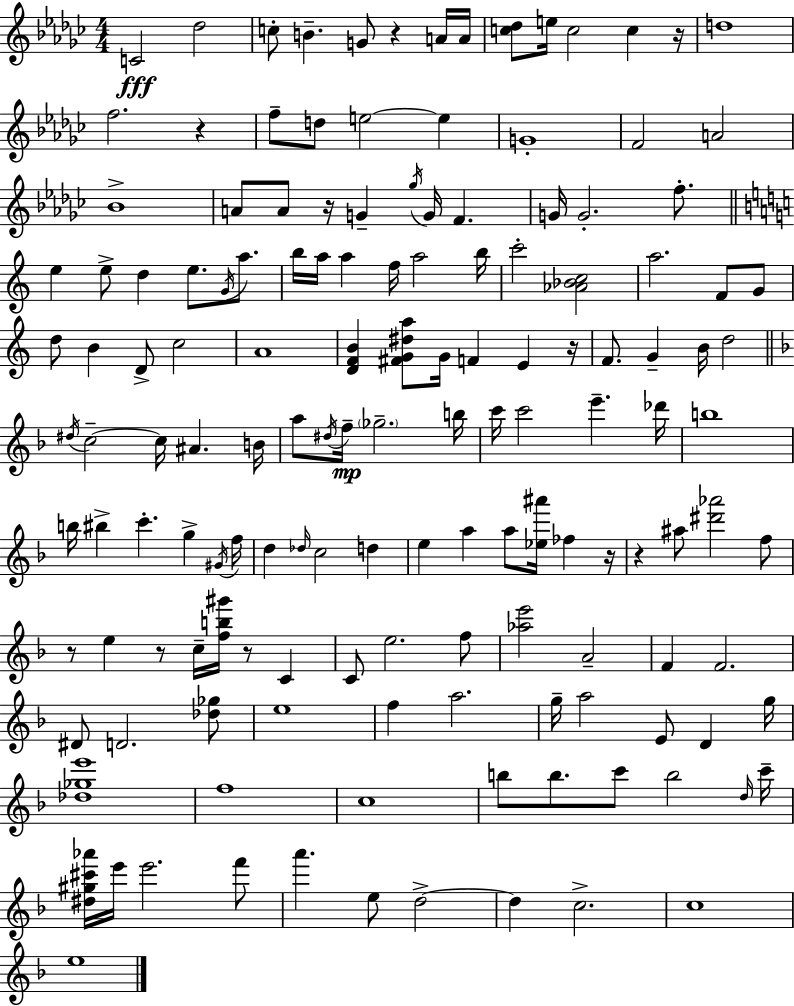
C4/h Db5/h C5/e B4/q. G4/e R/q A4/s A4/s [C5,Db5]/e E5/s C5/h C5/q R/s D5/w F5/h. R/q F5/e D5/e E5/h E5/q G4/w F4/h A4/h Bb4/w A4/e A4/e R/s G4/q {Gb5/s} G4/s F4/q. G4/s G4/h. F5/e. E5/q E5/e D5/q E5/e. {G4/s} A5/e. B5/s A5/s A5/q F5/s A5/h B5/s C6/h [Ab4,Bb4,C5]/h A5/h. F4/e G4/e D5/e B4/q D4/e C5/h A4/w [D4,F4,B4]/q [F#4,G4,D#5,A5]/e G4/s F4/q E4/q R/s F4/e. G4/q B4/s D5/h {D#5/s} C5/h C5/s A#4/q. B4/s A5/e {D#5/s} F5/s Gb5/h. B5/s C6/s C6/h E6/q. Db6/s B5/w B5/s B#5/q C6/q. G5/q {G#4/s} F5/s D5/q {Db5/s} C5/h D5/q E5/q A5/q A5/e [Eb5,A#6]/s Fb5/q R/s R/q A#5/e [D#6,Ab6]/h F5/e R/e E5/q R/e C5/s [F5,B5,G#6]/s R/e C4/q C4/e E5/h. F5/e [Ab5,E6]/h A4/h F4/q F4/h. D#4/e D4/h. [Db5,Gb5]/e E5/w F5/q A5/h. G5/s A5/h E4/e D4/q G5/s [Db5,Gb5,E6]/w F5/w C5/w B5/e B5/e. C6/e B5/h {D5/s} C6/s [D#5,G#5,C#6,Ab6]/s E6/s E6/h. F6/e A6/q. E5/e D5/h D5/q C5/h. C5/w E5/w